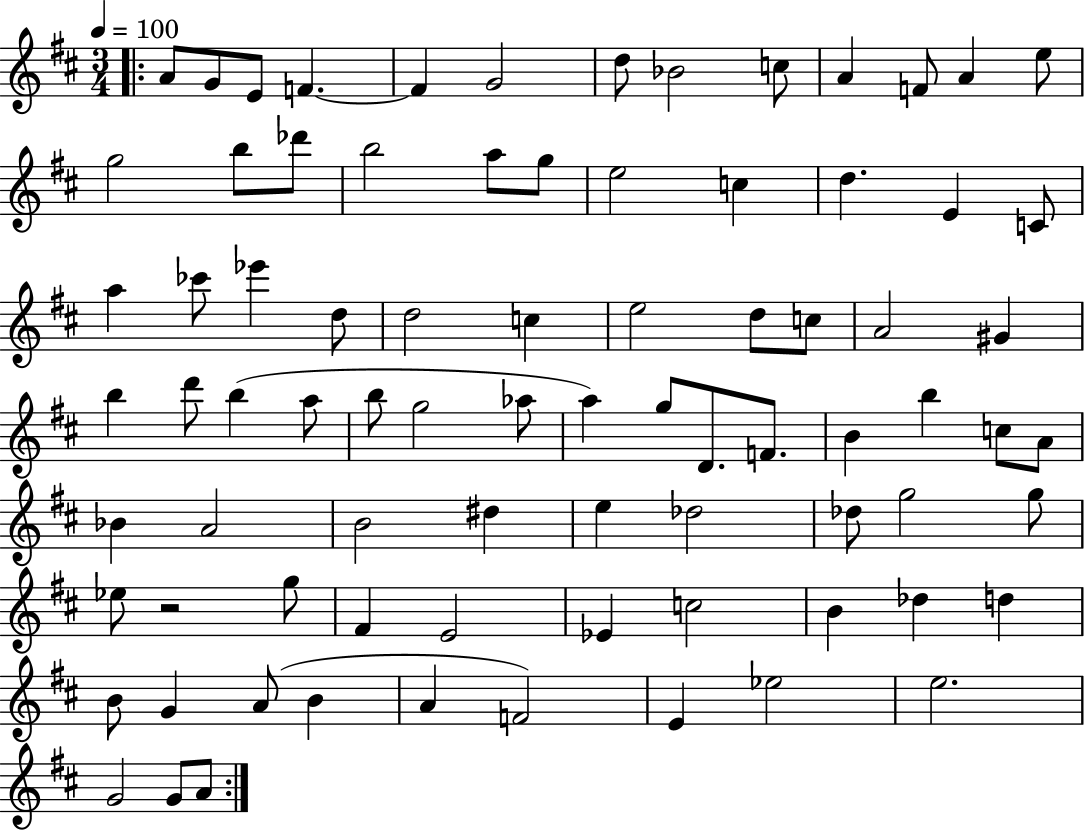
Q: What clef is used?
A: treble